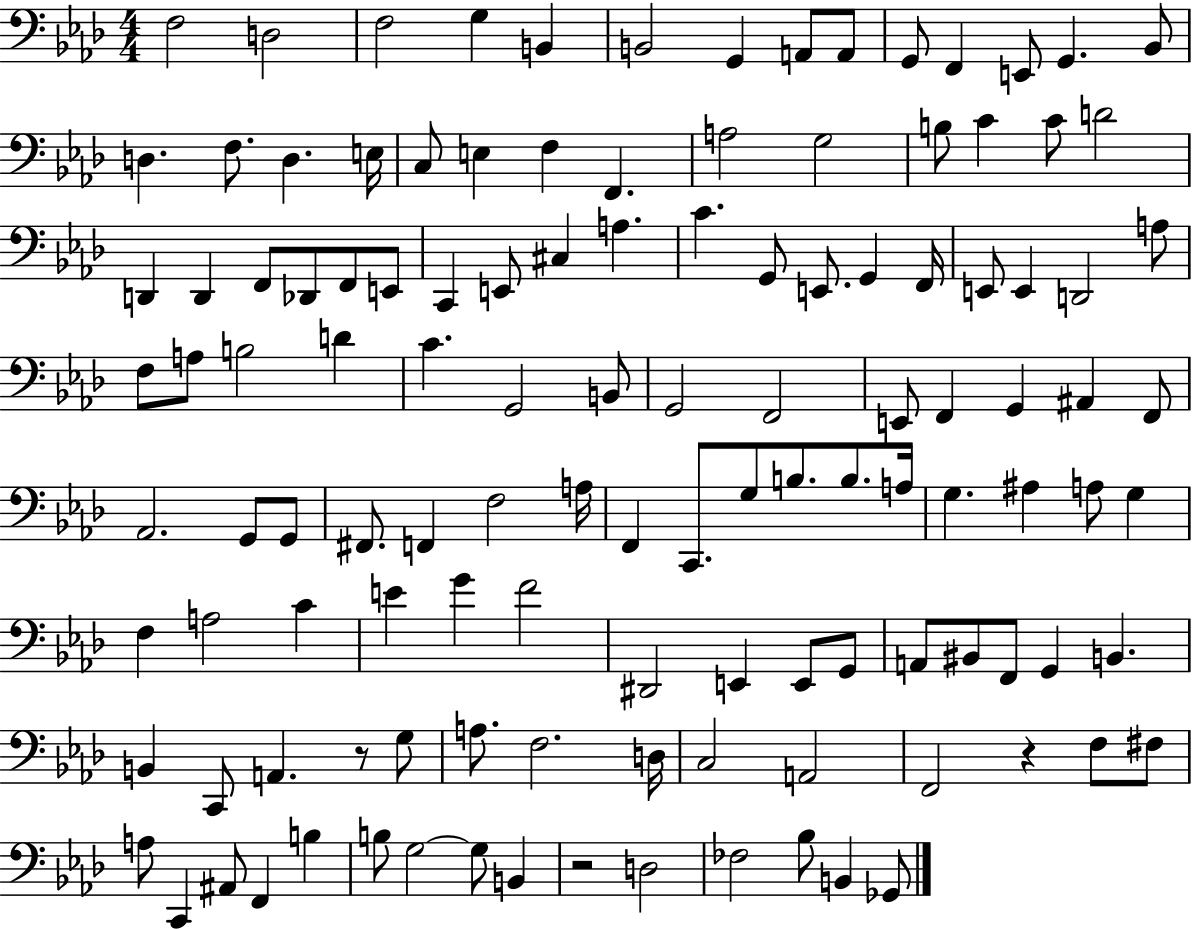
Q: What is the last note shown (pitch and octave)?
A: Gb2